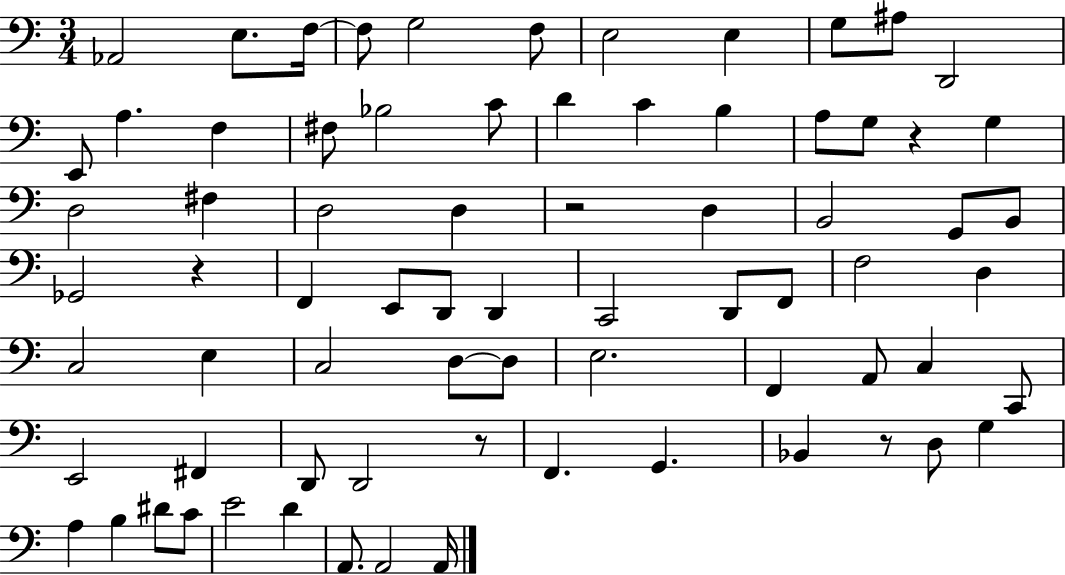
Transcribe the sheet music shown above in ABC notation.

X:1
T:
M:3/4
L:1/8
K:C clef=bass
_A,,4 E,3/2 F,/2- | F, G,4 F, | E,4 E,2 | G, ^A, D,,4 |
E,, A,3 F,2 | ^F, _B,4 C | D2 C2 B,2 | A, G, z2 G,2 |
D,4 ^F,2 | D,4 D,2 | z4 D,2 | B,,4 G,, B,, |
_G,,4 z2 | F,,2 E,, D,, D,,2 | C,,4 D,, F,, | F,4 D,2 |
C,4 E,2 | C,4 D,- D, | E,6 | F,,2 A,, C,2 C,, |
E,,4 ^F,,2 | D,, D,,4 z | F,,3 G,,3 | _B,,2 z D, G,2 |
A,2 B,2 ^D C | E4 D2 | A,,3/2 A,,4 A,,/2 |]